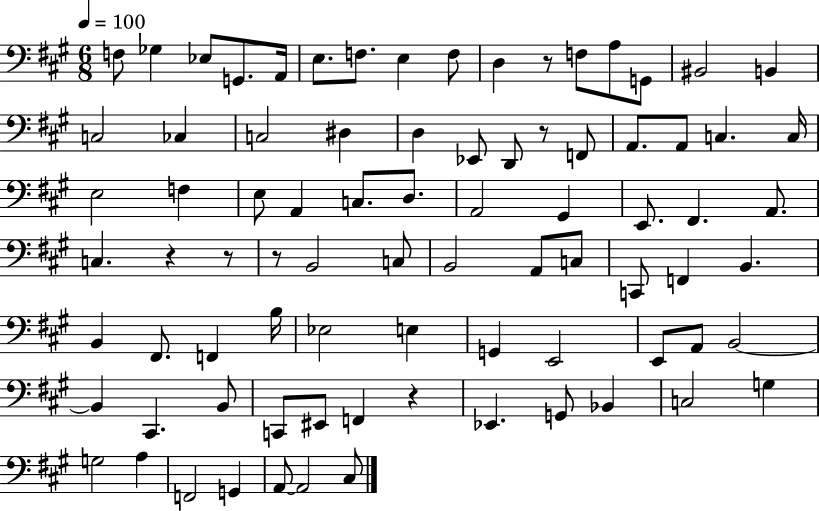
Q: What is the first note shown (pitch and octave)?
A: F3